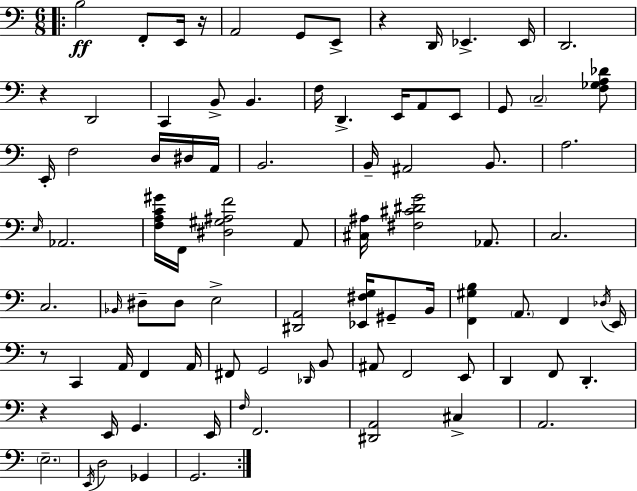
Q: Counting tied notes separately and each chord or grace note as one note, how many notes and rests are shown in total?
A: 88